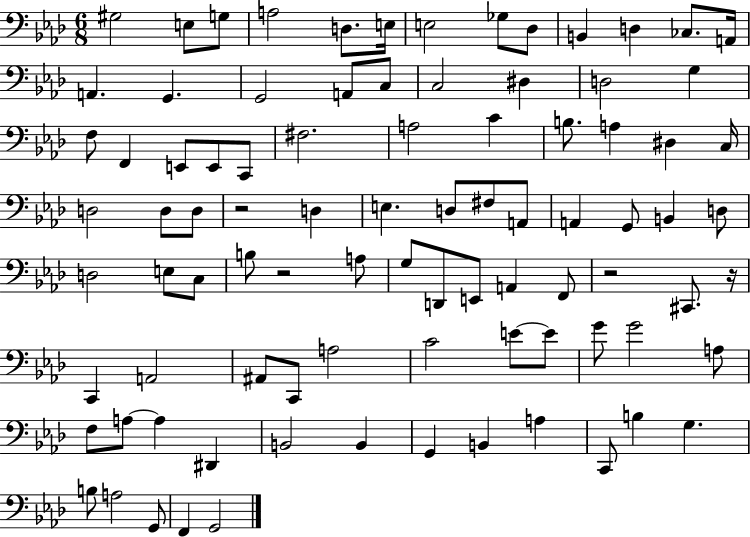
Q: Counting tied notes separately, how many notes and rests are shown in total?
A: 89